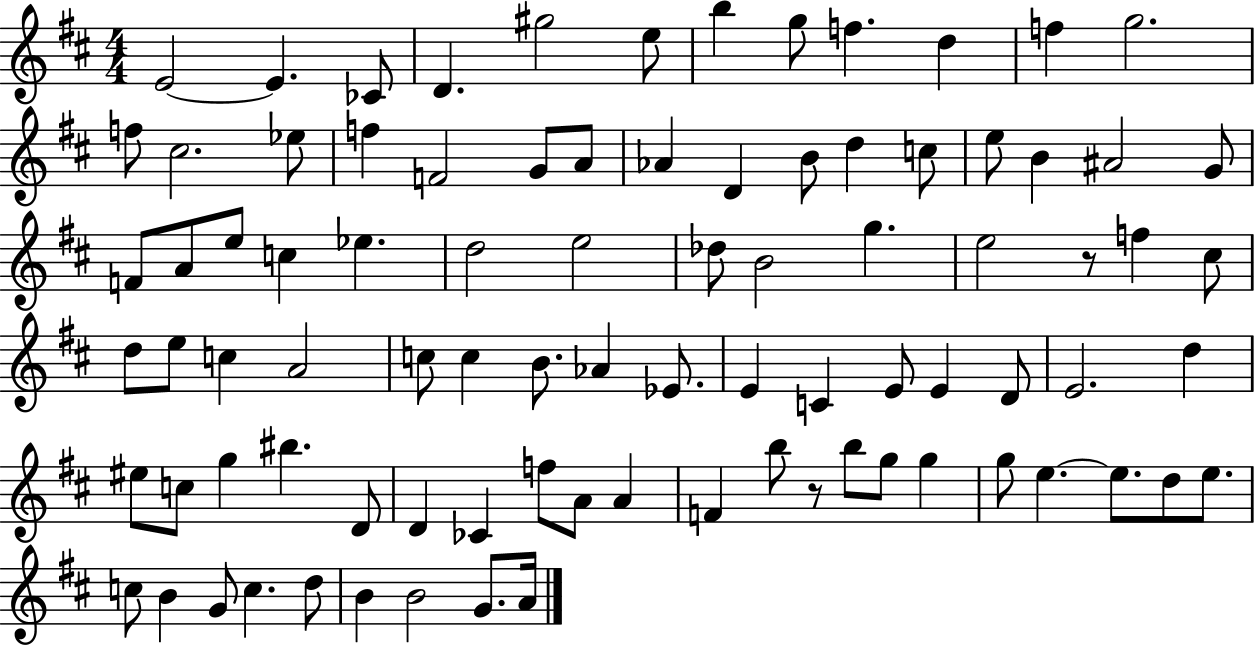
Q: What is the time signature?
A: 4/4